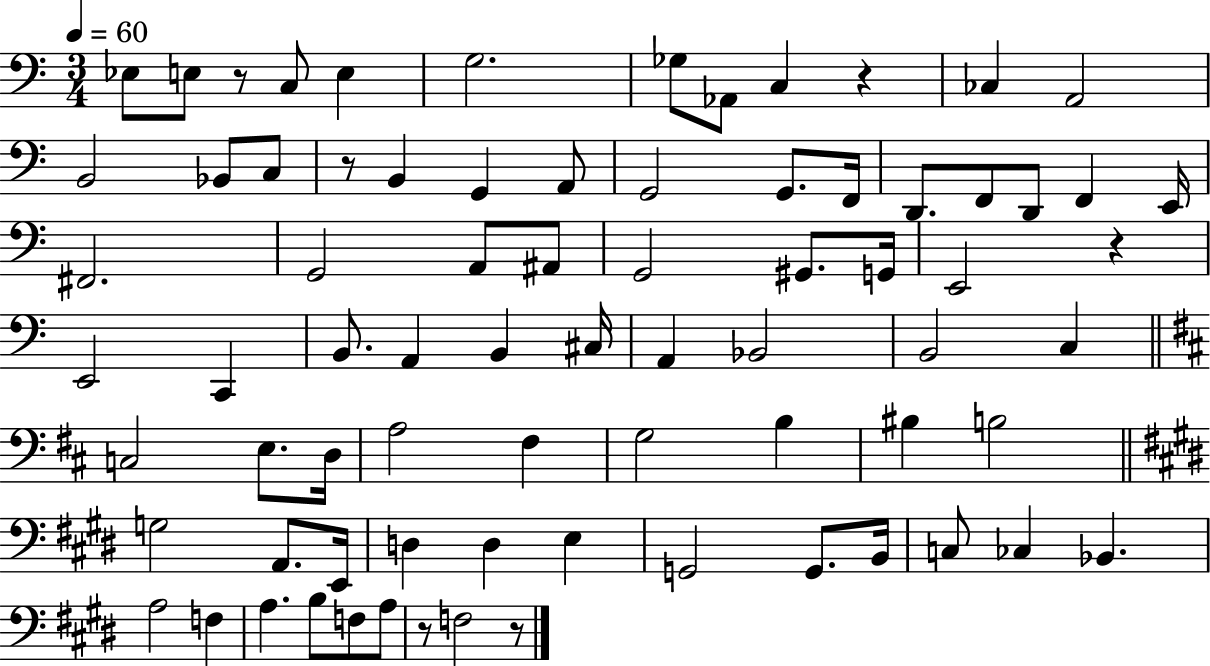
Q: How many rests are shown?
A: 6